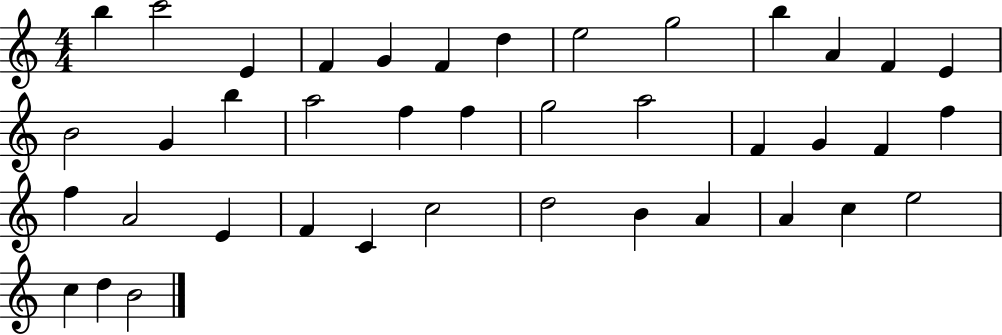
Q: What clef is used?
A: treble